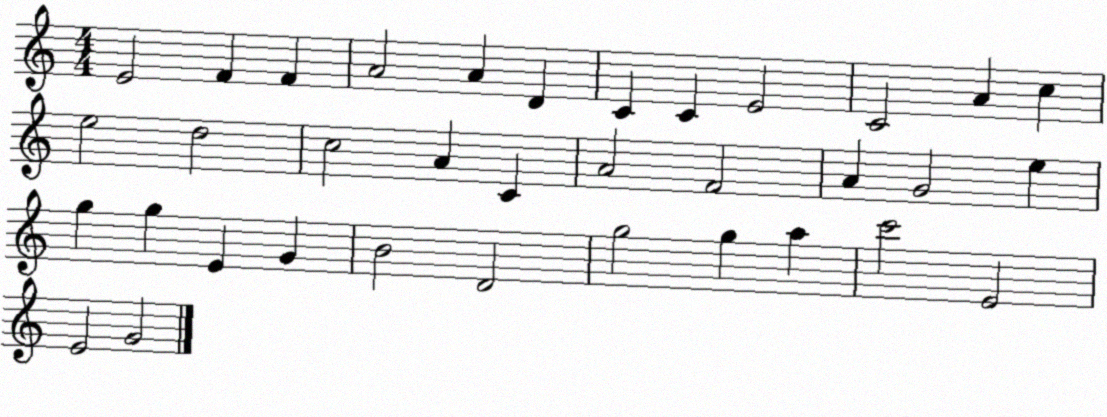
X:1
T:
M:4/4
L:1/8
K:C
E4 F2 F2 | A4 A2 D2 | C2 C2 E4 | C4 A2 c2 |
e4 d4 | c4 A2 C2 | A4 F4 | A2 G4 e2 |
g2 g2 E2 G2 | B4 D4 | g4 g2 a2 | c'4 E4 |
E4 G4 |]